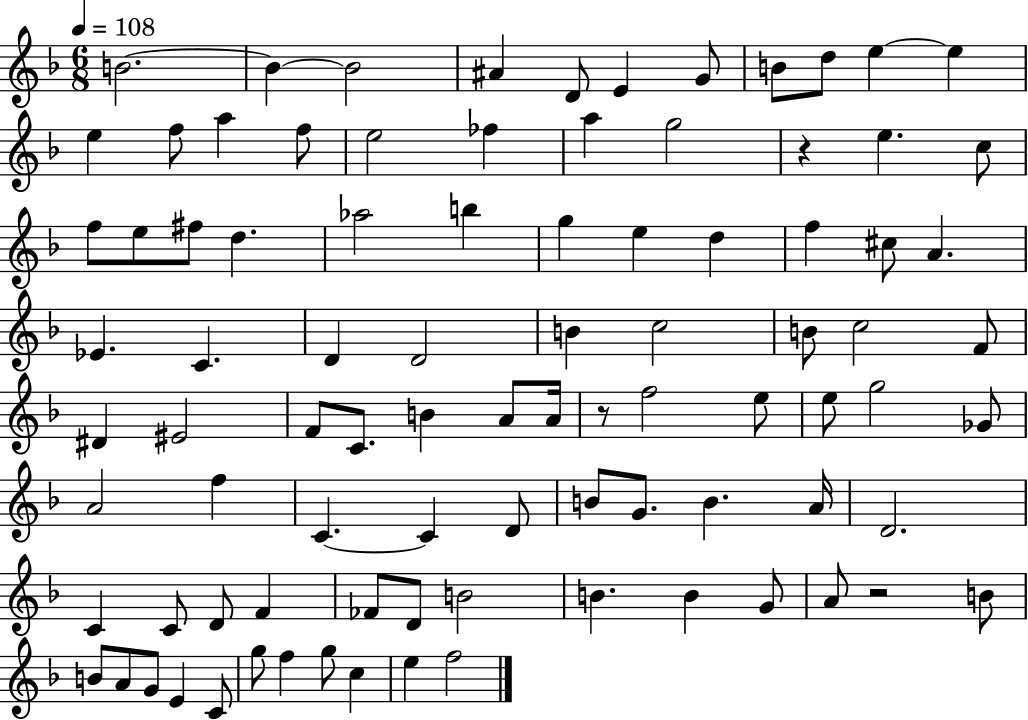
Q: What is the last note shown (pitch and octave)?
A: F5